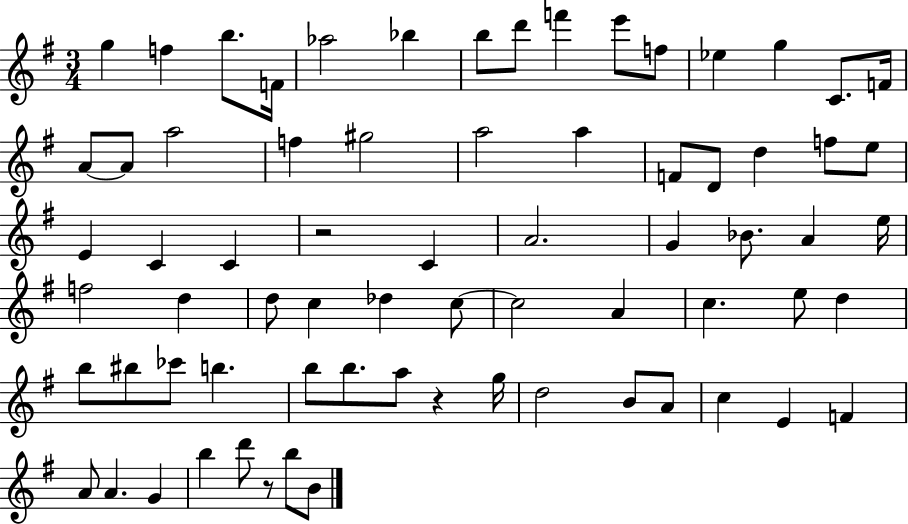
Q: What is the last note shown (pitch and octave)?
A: B4